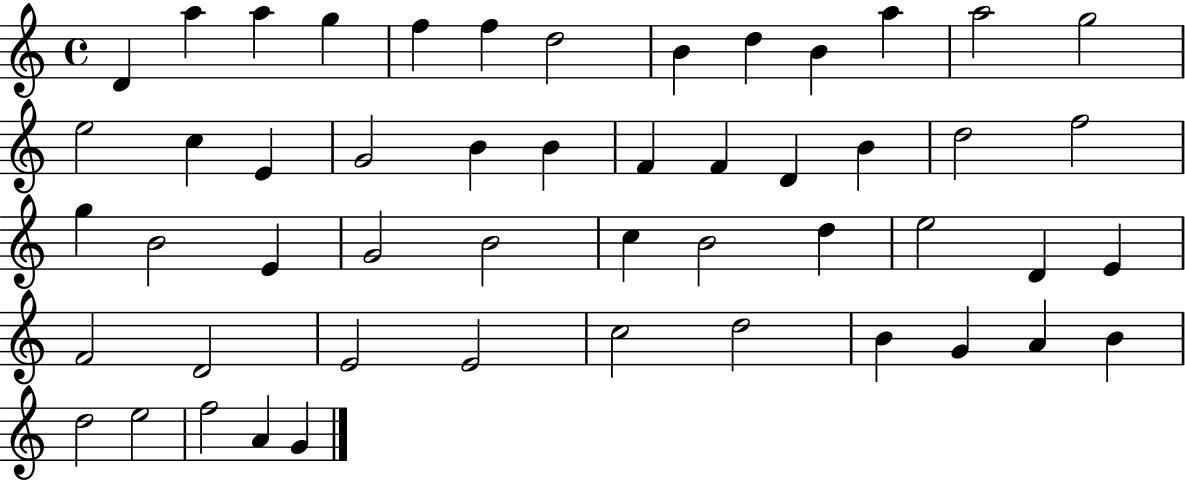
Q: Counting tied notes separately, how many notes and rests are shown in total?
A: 51